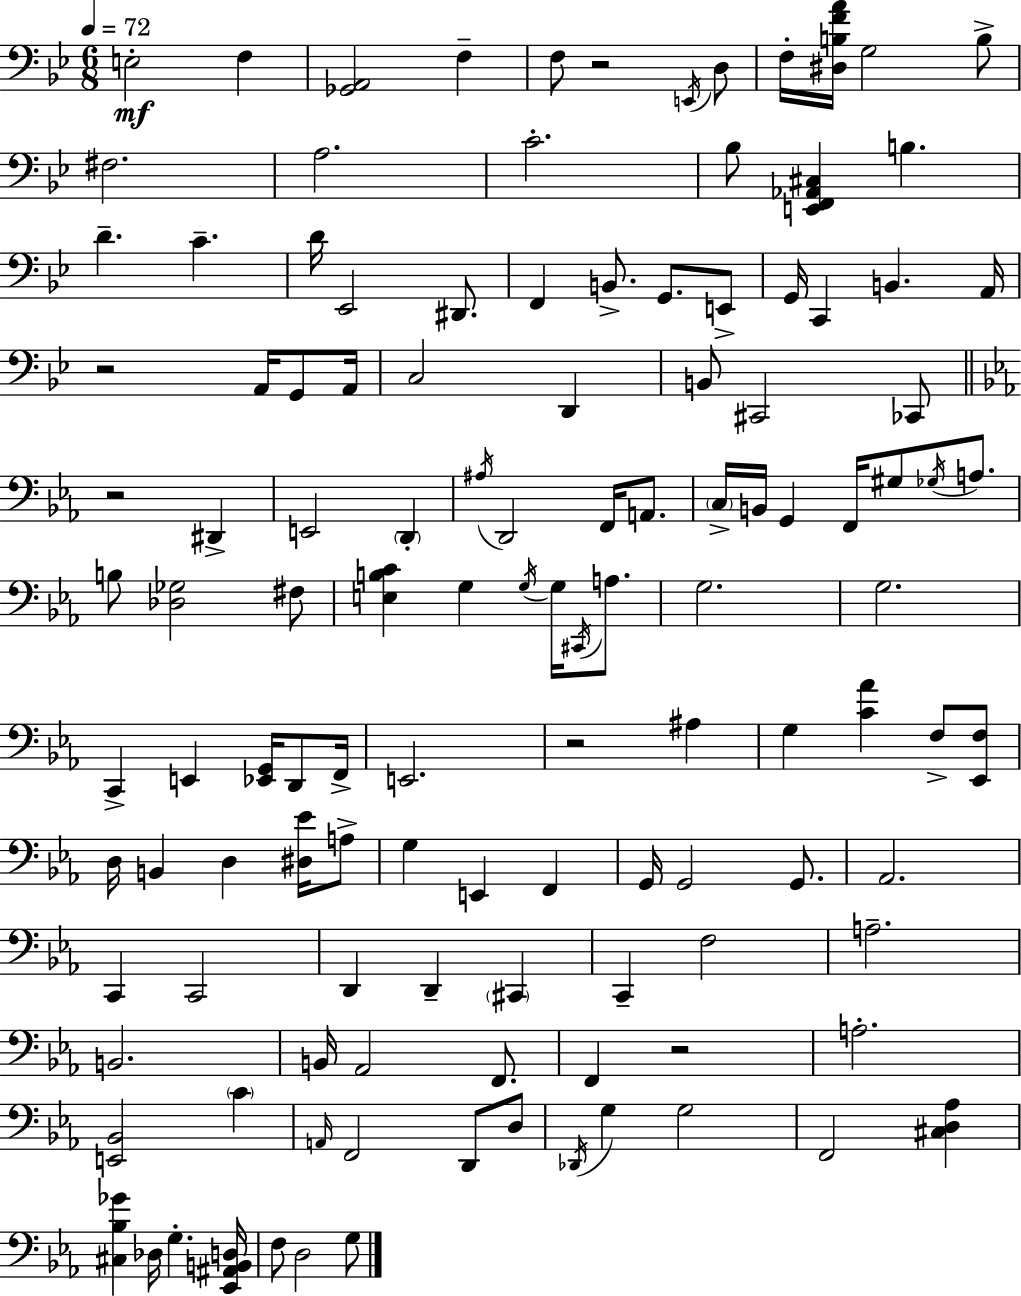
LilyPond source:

{
  \clef bass
  \numericTimeSignature
  \time 6/8
  \key bes \major
  \tempo 4 = 72
  e2-.\mf f4 | <ges, a,>2 f4-- | f8 r2 \acciaccatura { e,16 } d8 | f16-. <dis b f' a'>16 g2 b8-> | \break fis2. | a2. | c'2.-. | bes8 <e, f, aes, cis>4 b4. | \break d'4.-- c'4.-- | d'16 ees,2 dis,8. | f,4 b,8.-> g,8. e,8-> | g,16 c,4 b,4. a,16 | \break r2 a,16 g,8 a,16 | c2 d,4 | b,8 cis,2 ces,8 | \bar "||" \break \key ees \major r2 dis,4-> | e,2 \parenthesize d,4-. | \acciaccatura { ais16 } d,2 f,16 a,8. | \parenthesize c16-> b,16 g,4 f,16 gis8 \acciaccatura { ges16 } a8. | \break b8 <des ges>2 fis8 | <e b c'>4 g4 \acciaccatura { g16 } g16 \acciaccatura { cis,16 } a8. | g2. | g2. | \break c,4-> e,4 <ees, g,>16 d,8 f,16-> | e,2. | r2 ais4 | g4 <c' aes'>4 f8-> <ees, f>8 | \break d16 b,4 d4 <dis ees'>16 a8-> | g4 e,4 f,4 | g,16 g,2 g,8. | aes,2. | \break c,4 c,2 | d,4 d,4-- \parenthesize cis,4 | c,4-- f2 | a2.-- | \break b,2. | b,16 aes,2 f,8. | f,4 r2 | a2.-. | \break <e, bes,>2 \parenthesize c'4 | \grace { a,16 } f,2 d,8 d8 | \acciaccatura { des,16 } g4 g2 | f,2 <cis d aes>4 | \break <cis bes ges'>4 des16 g4.-. <ees, ais, b, d>16 | f8 d2 g8 | \bar "|."
}